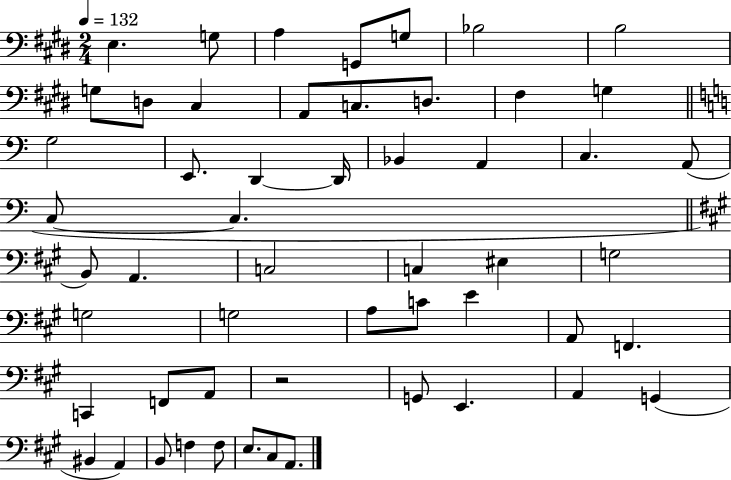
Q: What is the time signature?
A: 2/4